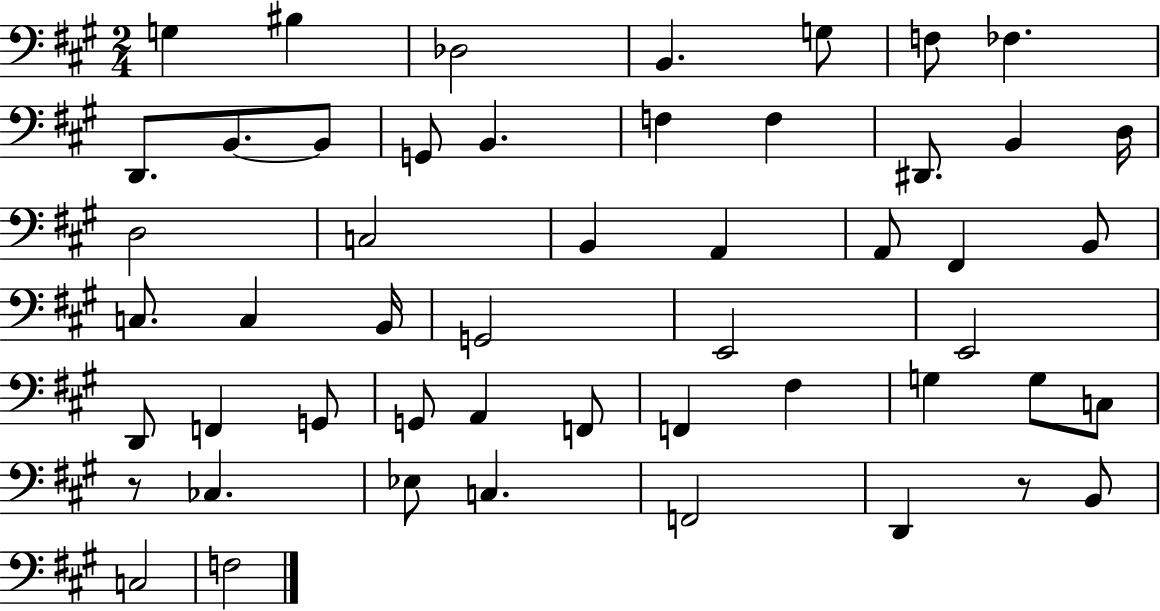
G3/q B#3/q Db3/h B2/q. G3/e F3/e Fb3/q. D2/e. B2/e. B2/e G2/e B2/q. F3/q F3/q D#2/e. B2/q D3/s D3/h C3/h B2/q A2/q A2/e F#2/q B2/e C3/e. C3/q B2/s G2/h E2/h E2/h D2/e F2/q G2/e G2/e A2/q F2/e F2/q F#3/q G3/q G3/e C3/e R/e Cb3/q. Eb3/e C3/q. F2/h D2/q R/e B2/e C3/h F3/h